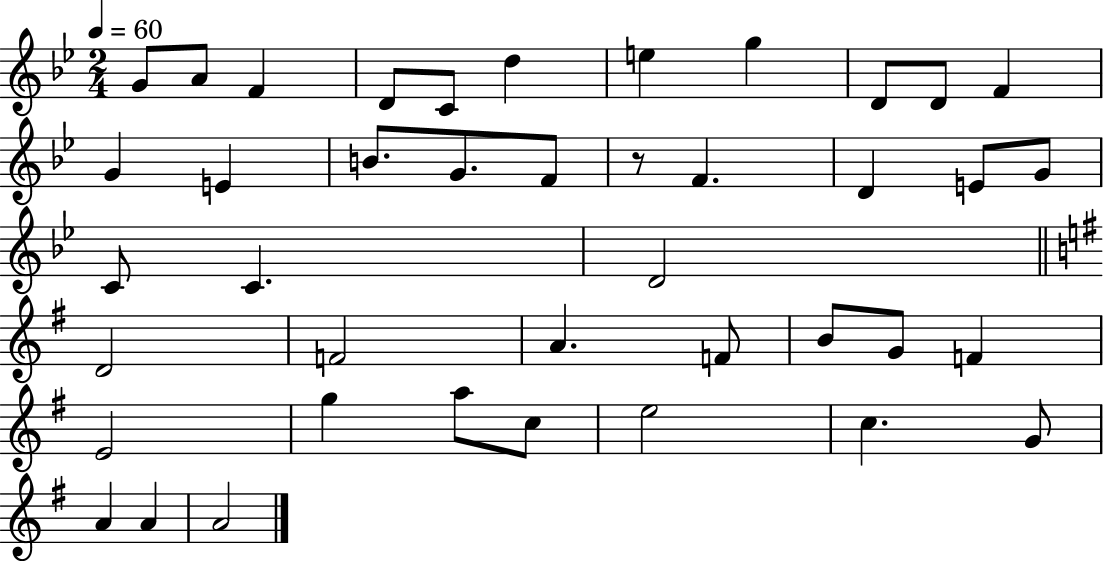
X:1
T:
M:2/4
L:1/8
Q:1/4=60
K:Bb
G A F2 | D C d2 | =e2 g2 | D D F2 |
G2 =E2 | =B3/2 G3/2 F | z F3 | D2 =E G |
C C3 | D4 ||
K:G
D4 | =F4 | A3 =F | B G =F2 |
E4 | g2 a c | e4 | c3 G |
A2 A2 | A4 |]